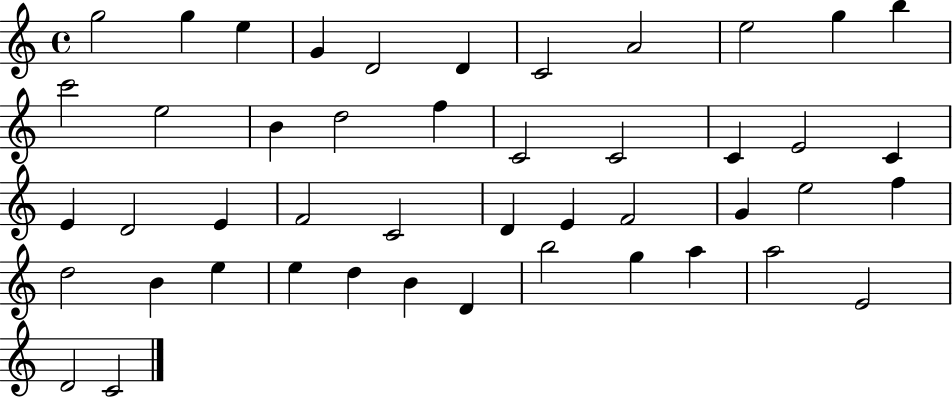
G5/h G5/q E5/q G4/q D4/h D4/q C4/h A4/h E5/h G5/q B5/q C6/h E5/h B4/q D5/h F5/q C4/h C4/h C4/q E4/h C4/q E4/q D4/h E4/q F4/h C4/h D4/q E4/q F4/h G4/q E5/h F5/q D5/h B4/q E5/q E5/q D5/q B4/q D4/q B5/h G5/q A5/q A5/h E4/h D4/h C4/h